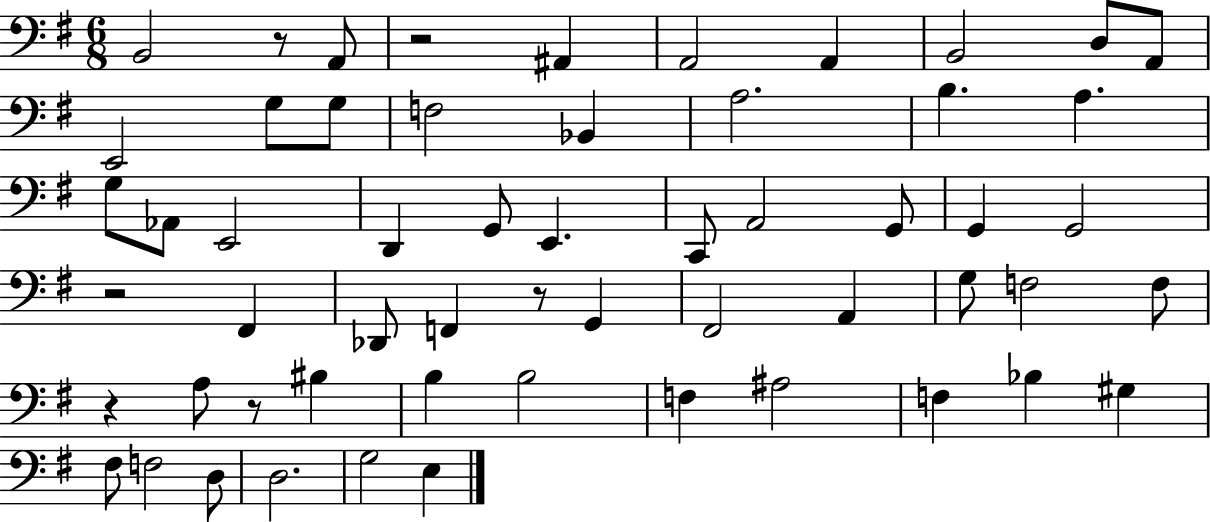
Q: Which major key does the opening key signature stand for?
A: G major